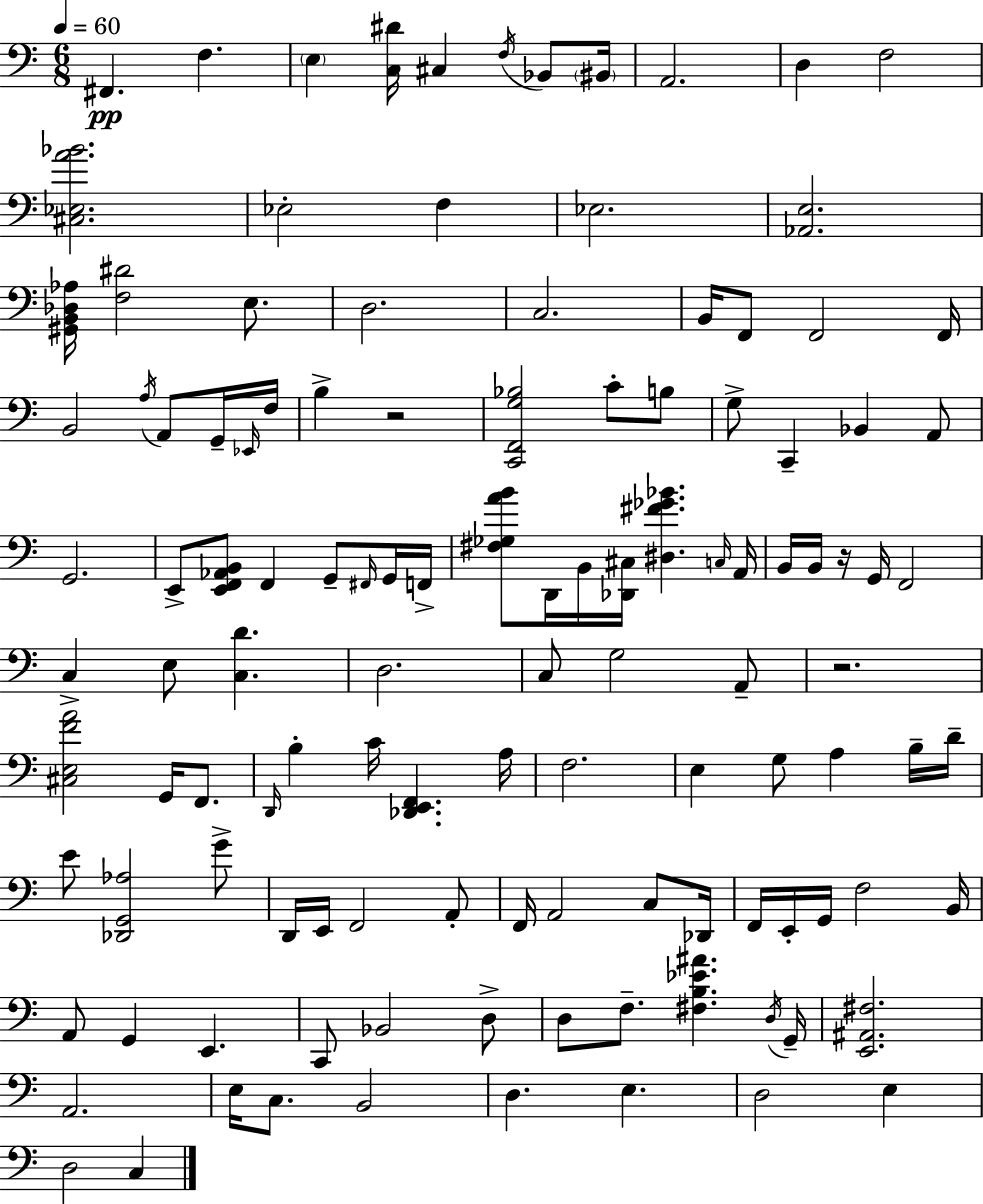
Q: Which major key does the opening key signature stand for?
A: C major